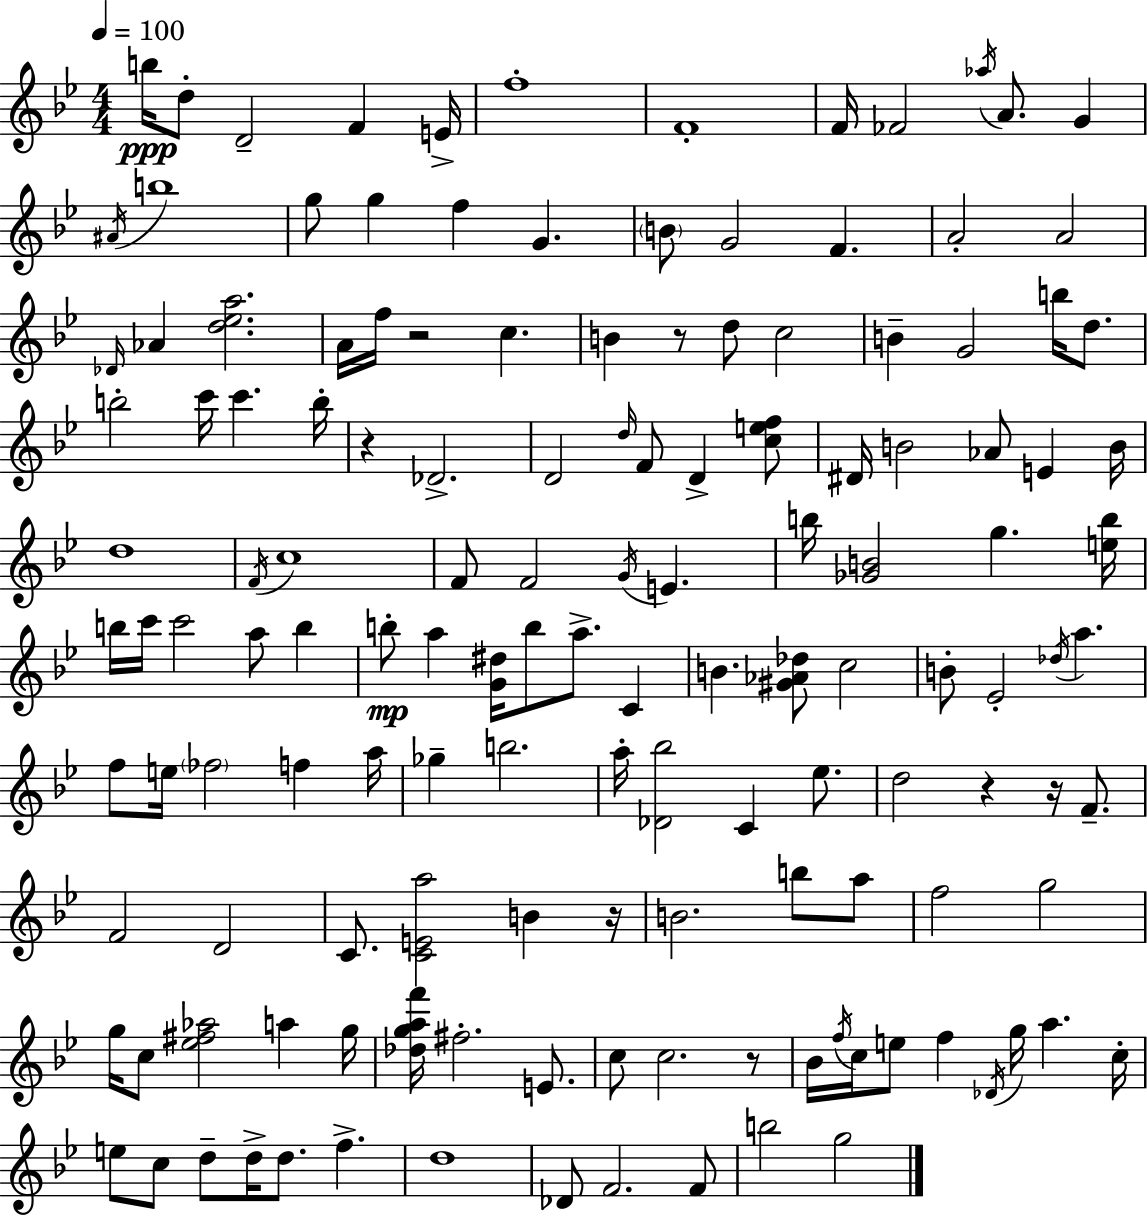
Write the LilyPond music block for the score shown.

{
  \clef treble
  \numericTimeSignature
  \time 4/4
  \key g \minor
  \tempo 4 = 100
  b''16\ppp d''8-. d'2-- f'4 e'16-> | f''1-. | f'1-. | f'16 fes'2 \acciaccatura { aes''16 } a'8. g'4 | \break \acciaccatura { ais'16 } b''1 | g''8 g''4 f''4 g'4. | \parenthesize b'8 g'2 f'4. | a'2-. a'2 | \break \grace { des'16 } aes'4 <d'' ees'' a''>2. | a'16 f''16 r2 c''4. | b'4 r8 d''8 c''2 | b'4-- g'2 b''16 d''8. | \break b''2-. c'''16 c'''4. b''16-. | r4 des'2.-> | d'2 \grace { d''16 } f'8 d'4-> <c'' e'' f''>8 | dis'16 b'2 aes'8 e'4 b'16 | \break d''1 | \acciaccatura { f'16 } c''1 | f'8 f'2 \acciaccatura { g'16 } e'4. | b''16 <ges' b'>2 g''4. <e'' b''>16 | \break b''16 c'''16 c'''2 a''8 b''4 | b''8-.\mp a''4 <g' dis''>16 b''8 a''8.-> c'4 | b'4. <gis' aes' des''>8 c''2 | b'8-. ees'2-. \acciaccatura { des''16 } a''4. | \break f''8 e''16 \parenthesize fes''2 f''4 a''16 | ges''4-- b''2. | a''16-. <des' bes''>2 c'4 ees''8. | d''2 r4 r16 f'8.-- | \break f'2 d'2 | c'8. <c' e' a''>2 b'4 r16 | b'2. b''8 a''8 | f''2 g''2 | \break g''16 c''8 <ees'' fis'' aes''>2 a''4 g''16 | <des'' g'' a'' f'''>16 fis''2.-. e'8. | c''8 c''2. r8 | bes'16 \acciaccatura { f''16 } c''16 e''8 f''4 \acciaccatura { des'16 } g''16 a''4. c''16-. | \break e''8 c''8 d''8-- d''16-> d''8. f''4.-> | d''1 | des'8 f'2. f'8 | b''2 g''2 | \break \bar "|."
}